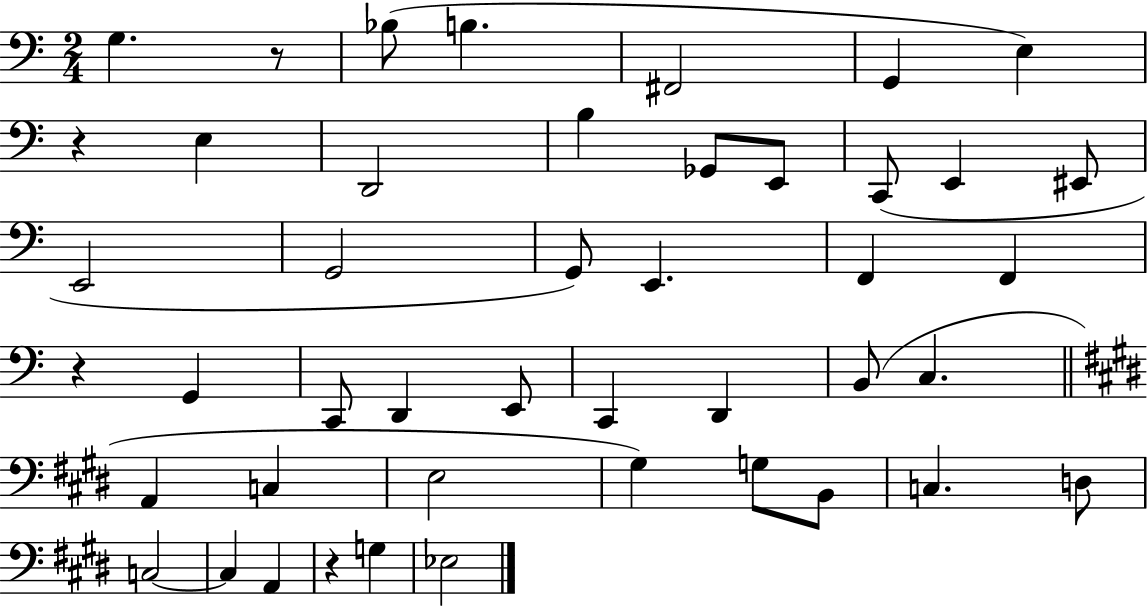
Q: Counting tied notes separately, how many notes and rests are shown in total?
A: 45